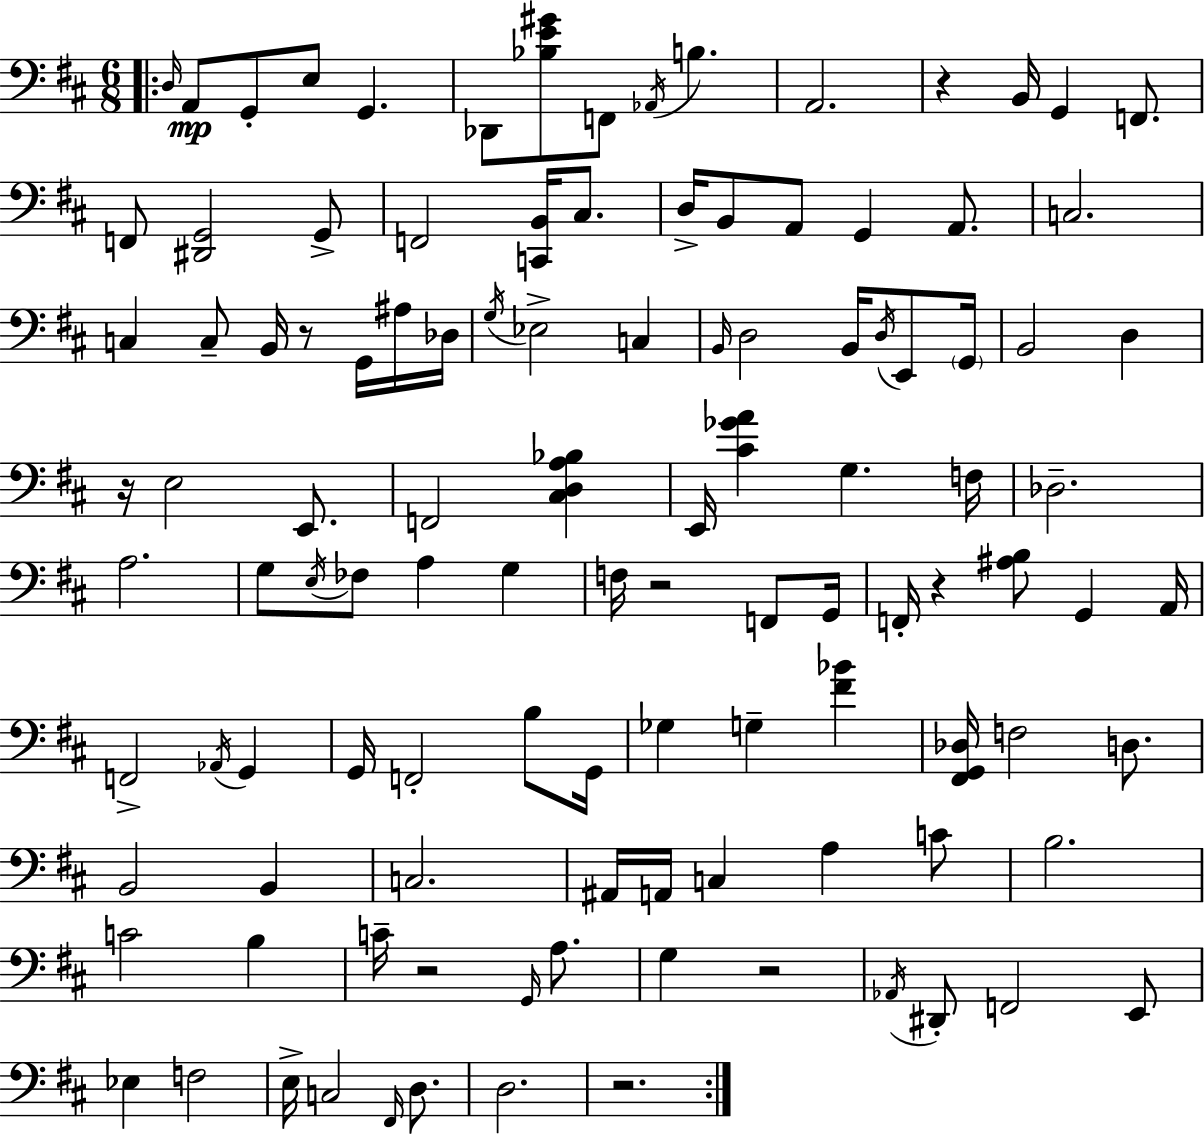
X:1
T:
M:6/8
L:1/8
K:D clef=bass
|: {D,/2} !mp!A,, .G,, E, G,,3 | _D,, [_B,E^G] =F,, {/_A,,/2} =B,3 | A,,6 | z2 B,,/2 G,,2 =F,,3/2 |
=F,, [^D,,G,,]4 !accent!G,, | =F,,4 [=C,,B,,]/2 ^C,3/2 | !accent!D,/2 B,, A,, G,,2 A,,3/2 | =C,6 |
=C,2 !tenuto!=C, B,,/2 z G,,/2 ^A,/2 _D,/2 | {/G,/2} !accent!_E,4 =C,2 | {B,,/2} D,4 B,,/2 {/D,/2} E,, G,,/2 | B,,4 D,2 |
z/2 E,4 E,,3/2 | =F,,4 [C,D,A,_B,]2 | E,,/2 [C_GA]2 =G,3 =F,/2 | !tenuto!_D,6 |
A,6 | G, {/E,/2} _F, A,2 G,2 | =F,/2 z4 =F,, G,,/2 | .=F,,/2 z2 [^A,B,] G,,2 =A,,/2 |
!accent!=F,,4 {/_A,,/2} G,,2 | G,,/2 .=F,,4 B, G,,/2 | _G,2 !tenuto!=G,2 [F_B]2 | [F,,G,,_D,]/2 =F,4 =D,3/2 |
B,,4 B,,2 | =C,6 | ^A,,/2 =A,,/2 =C,2 =A,2 =C | B,6 |
=C4 B,2 | !tenuto!=C/2 z4 {G,,/2} A,3/2 | G,2 z4 | {/_A,,/2} .^D,, =F,,4 E,, |
_E,2 =F,4 | !accent!E,/2 =C,4 {F,,/2} D,3/2 | D,6 | z6 :|